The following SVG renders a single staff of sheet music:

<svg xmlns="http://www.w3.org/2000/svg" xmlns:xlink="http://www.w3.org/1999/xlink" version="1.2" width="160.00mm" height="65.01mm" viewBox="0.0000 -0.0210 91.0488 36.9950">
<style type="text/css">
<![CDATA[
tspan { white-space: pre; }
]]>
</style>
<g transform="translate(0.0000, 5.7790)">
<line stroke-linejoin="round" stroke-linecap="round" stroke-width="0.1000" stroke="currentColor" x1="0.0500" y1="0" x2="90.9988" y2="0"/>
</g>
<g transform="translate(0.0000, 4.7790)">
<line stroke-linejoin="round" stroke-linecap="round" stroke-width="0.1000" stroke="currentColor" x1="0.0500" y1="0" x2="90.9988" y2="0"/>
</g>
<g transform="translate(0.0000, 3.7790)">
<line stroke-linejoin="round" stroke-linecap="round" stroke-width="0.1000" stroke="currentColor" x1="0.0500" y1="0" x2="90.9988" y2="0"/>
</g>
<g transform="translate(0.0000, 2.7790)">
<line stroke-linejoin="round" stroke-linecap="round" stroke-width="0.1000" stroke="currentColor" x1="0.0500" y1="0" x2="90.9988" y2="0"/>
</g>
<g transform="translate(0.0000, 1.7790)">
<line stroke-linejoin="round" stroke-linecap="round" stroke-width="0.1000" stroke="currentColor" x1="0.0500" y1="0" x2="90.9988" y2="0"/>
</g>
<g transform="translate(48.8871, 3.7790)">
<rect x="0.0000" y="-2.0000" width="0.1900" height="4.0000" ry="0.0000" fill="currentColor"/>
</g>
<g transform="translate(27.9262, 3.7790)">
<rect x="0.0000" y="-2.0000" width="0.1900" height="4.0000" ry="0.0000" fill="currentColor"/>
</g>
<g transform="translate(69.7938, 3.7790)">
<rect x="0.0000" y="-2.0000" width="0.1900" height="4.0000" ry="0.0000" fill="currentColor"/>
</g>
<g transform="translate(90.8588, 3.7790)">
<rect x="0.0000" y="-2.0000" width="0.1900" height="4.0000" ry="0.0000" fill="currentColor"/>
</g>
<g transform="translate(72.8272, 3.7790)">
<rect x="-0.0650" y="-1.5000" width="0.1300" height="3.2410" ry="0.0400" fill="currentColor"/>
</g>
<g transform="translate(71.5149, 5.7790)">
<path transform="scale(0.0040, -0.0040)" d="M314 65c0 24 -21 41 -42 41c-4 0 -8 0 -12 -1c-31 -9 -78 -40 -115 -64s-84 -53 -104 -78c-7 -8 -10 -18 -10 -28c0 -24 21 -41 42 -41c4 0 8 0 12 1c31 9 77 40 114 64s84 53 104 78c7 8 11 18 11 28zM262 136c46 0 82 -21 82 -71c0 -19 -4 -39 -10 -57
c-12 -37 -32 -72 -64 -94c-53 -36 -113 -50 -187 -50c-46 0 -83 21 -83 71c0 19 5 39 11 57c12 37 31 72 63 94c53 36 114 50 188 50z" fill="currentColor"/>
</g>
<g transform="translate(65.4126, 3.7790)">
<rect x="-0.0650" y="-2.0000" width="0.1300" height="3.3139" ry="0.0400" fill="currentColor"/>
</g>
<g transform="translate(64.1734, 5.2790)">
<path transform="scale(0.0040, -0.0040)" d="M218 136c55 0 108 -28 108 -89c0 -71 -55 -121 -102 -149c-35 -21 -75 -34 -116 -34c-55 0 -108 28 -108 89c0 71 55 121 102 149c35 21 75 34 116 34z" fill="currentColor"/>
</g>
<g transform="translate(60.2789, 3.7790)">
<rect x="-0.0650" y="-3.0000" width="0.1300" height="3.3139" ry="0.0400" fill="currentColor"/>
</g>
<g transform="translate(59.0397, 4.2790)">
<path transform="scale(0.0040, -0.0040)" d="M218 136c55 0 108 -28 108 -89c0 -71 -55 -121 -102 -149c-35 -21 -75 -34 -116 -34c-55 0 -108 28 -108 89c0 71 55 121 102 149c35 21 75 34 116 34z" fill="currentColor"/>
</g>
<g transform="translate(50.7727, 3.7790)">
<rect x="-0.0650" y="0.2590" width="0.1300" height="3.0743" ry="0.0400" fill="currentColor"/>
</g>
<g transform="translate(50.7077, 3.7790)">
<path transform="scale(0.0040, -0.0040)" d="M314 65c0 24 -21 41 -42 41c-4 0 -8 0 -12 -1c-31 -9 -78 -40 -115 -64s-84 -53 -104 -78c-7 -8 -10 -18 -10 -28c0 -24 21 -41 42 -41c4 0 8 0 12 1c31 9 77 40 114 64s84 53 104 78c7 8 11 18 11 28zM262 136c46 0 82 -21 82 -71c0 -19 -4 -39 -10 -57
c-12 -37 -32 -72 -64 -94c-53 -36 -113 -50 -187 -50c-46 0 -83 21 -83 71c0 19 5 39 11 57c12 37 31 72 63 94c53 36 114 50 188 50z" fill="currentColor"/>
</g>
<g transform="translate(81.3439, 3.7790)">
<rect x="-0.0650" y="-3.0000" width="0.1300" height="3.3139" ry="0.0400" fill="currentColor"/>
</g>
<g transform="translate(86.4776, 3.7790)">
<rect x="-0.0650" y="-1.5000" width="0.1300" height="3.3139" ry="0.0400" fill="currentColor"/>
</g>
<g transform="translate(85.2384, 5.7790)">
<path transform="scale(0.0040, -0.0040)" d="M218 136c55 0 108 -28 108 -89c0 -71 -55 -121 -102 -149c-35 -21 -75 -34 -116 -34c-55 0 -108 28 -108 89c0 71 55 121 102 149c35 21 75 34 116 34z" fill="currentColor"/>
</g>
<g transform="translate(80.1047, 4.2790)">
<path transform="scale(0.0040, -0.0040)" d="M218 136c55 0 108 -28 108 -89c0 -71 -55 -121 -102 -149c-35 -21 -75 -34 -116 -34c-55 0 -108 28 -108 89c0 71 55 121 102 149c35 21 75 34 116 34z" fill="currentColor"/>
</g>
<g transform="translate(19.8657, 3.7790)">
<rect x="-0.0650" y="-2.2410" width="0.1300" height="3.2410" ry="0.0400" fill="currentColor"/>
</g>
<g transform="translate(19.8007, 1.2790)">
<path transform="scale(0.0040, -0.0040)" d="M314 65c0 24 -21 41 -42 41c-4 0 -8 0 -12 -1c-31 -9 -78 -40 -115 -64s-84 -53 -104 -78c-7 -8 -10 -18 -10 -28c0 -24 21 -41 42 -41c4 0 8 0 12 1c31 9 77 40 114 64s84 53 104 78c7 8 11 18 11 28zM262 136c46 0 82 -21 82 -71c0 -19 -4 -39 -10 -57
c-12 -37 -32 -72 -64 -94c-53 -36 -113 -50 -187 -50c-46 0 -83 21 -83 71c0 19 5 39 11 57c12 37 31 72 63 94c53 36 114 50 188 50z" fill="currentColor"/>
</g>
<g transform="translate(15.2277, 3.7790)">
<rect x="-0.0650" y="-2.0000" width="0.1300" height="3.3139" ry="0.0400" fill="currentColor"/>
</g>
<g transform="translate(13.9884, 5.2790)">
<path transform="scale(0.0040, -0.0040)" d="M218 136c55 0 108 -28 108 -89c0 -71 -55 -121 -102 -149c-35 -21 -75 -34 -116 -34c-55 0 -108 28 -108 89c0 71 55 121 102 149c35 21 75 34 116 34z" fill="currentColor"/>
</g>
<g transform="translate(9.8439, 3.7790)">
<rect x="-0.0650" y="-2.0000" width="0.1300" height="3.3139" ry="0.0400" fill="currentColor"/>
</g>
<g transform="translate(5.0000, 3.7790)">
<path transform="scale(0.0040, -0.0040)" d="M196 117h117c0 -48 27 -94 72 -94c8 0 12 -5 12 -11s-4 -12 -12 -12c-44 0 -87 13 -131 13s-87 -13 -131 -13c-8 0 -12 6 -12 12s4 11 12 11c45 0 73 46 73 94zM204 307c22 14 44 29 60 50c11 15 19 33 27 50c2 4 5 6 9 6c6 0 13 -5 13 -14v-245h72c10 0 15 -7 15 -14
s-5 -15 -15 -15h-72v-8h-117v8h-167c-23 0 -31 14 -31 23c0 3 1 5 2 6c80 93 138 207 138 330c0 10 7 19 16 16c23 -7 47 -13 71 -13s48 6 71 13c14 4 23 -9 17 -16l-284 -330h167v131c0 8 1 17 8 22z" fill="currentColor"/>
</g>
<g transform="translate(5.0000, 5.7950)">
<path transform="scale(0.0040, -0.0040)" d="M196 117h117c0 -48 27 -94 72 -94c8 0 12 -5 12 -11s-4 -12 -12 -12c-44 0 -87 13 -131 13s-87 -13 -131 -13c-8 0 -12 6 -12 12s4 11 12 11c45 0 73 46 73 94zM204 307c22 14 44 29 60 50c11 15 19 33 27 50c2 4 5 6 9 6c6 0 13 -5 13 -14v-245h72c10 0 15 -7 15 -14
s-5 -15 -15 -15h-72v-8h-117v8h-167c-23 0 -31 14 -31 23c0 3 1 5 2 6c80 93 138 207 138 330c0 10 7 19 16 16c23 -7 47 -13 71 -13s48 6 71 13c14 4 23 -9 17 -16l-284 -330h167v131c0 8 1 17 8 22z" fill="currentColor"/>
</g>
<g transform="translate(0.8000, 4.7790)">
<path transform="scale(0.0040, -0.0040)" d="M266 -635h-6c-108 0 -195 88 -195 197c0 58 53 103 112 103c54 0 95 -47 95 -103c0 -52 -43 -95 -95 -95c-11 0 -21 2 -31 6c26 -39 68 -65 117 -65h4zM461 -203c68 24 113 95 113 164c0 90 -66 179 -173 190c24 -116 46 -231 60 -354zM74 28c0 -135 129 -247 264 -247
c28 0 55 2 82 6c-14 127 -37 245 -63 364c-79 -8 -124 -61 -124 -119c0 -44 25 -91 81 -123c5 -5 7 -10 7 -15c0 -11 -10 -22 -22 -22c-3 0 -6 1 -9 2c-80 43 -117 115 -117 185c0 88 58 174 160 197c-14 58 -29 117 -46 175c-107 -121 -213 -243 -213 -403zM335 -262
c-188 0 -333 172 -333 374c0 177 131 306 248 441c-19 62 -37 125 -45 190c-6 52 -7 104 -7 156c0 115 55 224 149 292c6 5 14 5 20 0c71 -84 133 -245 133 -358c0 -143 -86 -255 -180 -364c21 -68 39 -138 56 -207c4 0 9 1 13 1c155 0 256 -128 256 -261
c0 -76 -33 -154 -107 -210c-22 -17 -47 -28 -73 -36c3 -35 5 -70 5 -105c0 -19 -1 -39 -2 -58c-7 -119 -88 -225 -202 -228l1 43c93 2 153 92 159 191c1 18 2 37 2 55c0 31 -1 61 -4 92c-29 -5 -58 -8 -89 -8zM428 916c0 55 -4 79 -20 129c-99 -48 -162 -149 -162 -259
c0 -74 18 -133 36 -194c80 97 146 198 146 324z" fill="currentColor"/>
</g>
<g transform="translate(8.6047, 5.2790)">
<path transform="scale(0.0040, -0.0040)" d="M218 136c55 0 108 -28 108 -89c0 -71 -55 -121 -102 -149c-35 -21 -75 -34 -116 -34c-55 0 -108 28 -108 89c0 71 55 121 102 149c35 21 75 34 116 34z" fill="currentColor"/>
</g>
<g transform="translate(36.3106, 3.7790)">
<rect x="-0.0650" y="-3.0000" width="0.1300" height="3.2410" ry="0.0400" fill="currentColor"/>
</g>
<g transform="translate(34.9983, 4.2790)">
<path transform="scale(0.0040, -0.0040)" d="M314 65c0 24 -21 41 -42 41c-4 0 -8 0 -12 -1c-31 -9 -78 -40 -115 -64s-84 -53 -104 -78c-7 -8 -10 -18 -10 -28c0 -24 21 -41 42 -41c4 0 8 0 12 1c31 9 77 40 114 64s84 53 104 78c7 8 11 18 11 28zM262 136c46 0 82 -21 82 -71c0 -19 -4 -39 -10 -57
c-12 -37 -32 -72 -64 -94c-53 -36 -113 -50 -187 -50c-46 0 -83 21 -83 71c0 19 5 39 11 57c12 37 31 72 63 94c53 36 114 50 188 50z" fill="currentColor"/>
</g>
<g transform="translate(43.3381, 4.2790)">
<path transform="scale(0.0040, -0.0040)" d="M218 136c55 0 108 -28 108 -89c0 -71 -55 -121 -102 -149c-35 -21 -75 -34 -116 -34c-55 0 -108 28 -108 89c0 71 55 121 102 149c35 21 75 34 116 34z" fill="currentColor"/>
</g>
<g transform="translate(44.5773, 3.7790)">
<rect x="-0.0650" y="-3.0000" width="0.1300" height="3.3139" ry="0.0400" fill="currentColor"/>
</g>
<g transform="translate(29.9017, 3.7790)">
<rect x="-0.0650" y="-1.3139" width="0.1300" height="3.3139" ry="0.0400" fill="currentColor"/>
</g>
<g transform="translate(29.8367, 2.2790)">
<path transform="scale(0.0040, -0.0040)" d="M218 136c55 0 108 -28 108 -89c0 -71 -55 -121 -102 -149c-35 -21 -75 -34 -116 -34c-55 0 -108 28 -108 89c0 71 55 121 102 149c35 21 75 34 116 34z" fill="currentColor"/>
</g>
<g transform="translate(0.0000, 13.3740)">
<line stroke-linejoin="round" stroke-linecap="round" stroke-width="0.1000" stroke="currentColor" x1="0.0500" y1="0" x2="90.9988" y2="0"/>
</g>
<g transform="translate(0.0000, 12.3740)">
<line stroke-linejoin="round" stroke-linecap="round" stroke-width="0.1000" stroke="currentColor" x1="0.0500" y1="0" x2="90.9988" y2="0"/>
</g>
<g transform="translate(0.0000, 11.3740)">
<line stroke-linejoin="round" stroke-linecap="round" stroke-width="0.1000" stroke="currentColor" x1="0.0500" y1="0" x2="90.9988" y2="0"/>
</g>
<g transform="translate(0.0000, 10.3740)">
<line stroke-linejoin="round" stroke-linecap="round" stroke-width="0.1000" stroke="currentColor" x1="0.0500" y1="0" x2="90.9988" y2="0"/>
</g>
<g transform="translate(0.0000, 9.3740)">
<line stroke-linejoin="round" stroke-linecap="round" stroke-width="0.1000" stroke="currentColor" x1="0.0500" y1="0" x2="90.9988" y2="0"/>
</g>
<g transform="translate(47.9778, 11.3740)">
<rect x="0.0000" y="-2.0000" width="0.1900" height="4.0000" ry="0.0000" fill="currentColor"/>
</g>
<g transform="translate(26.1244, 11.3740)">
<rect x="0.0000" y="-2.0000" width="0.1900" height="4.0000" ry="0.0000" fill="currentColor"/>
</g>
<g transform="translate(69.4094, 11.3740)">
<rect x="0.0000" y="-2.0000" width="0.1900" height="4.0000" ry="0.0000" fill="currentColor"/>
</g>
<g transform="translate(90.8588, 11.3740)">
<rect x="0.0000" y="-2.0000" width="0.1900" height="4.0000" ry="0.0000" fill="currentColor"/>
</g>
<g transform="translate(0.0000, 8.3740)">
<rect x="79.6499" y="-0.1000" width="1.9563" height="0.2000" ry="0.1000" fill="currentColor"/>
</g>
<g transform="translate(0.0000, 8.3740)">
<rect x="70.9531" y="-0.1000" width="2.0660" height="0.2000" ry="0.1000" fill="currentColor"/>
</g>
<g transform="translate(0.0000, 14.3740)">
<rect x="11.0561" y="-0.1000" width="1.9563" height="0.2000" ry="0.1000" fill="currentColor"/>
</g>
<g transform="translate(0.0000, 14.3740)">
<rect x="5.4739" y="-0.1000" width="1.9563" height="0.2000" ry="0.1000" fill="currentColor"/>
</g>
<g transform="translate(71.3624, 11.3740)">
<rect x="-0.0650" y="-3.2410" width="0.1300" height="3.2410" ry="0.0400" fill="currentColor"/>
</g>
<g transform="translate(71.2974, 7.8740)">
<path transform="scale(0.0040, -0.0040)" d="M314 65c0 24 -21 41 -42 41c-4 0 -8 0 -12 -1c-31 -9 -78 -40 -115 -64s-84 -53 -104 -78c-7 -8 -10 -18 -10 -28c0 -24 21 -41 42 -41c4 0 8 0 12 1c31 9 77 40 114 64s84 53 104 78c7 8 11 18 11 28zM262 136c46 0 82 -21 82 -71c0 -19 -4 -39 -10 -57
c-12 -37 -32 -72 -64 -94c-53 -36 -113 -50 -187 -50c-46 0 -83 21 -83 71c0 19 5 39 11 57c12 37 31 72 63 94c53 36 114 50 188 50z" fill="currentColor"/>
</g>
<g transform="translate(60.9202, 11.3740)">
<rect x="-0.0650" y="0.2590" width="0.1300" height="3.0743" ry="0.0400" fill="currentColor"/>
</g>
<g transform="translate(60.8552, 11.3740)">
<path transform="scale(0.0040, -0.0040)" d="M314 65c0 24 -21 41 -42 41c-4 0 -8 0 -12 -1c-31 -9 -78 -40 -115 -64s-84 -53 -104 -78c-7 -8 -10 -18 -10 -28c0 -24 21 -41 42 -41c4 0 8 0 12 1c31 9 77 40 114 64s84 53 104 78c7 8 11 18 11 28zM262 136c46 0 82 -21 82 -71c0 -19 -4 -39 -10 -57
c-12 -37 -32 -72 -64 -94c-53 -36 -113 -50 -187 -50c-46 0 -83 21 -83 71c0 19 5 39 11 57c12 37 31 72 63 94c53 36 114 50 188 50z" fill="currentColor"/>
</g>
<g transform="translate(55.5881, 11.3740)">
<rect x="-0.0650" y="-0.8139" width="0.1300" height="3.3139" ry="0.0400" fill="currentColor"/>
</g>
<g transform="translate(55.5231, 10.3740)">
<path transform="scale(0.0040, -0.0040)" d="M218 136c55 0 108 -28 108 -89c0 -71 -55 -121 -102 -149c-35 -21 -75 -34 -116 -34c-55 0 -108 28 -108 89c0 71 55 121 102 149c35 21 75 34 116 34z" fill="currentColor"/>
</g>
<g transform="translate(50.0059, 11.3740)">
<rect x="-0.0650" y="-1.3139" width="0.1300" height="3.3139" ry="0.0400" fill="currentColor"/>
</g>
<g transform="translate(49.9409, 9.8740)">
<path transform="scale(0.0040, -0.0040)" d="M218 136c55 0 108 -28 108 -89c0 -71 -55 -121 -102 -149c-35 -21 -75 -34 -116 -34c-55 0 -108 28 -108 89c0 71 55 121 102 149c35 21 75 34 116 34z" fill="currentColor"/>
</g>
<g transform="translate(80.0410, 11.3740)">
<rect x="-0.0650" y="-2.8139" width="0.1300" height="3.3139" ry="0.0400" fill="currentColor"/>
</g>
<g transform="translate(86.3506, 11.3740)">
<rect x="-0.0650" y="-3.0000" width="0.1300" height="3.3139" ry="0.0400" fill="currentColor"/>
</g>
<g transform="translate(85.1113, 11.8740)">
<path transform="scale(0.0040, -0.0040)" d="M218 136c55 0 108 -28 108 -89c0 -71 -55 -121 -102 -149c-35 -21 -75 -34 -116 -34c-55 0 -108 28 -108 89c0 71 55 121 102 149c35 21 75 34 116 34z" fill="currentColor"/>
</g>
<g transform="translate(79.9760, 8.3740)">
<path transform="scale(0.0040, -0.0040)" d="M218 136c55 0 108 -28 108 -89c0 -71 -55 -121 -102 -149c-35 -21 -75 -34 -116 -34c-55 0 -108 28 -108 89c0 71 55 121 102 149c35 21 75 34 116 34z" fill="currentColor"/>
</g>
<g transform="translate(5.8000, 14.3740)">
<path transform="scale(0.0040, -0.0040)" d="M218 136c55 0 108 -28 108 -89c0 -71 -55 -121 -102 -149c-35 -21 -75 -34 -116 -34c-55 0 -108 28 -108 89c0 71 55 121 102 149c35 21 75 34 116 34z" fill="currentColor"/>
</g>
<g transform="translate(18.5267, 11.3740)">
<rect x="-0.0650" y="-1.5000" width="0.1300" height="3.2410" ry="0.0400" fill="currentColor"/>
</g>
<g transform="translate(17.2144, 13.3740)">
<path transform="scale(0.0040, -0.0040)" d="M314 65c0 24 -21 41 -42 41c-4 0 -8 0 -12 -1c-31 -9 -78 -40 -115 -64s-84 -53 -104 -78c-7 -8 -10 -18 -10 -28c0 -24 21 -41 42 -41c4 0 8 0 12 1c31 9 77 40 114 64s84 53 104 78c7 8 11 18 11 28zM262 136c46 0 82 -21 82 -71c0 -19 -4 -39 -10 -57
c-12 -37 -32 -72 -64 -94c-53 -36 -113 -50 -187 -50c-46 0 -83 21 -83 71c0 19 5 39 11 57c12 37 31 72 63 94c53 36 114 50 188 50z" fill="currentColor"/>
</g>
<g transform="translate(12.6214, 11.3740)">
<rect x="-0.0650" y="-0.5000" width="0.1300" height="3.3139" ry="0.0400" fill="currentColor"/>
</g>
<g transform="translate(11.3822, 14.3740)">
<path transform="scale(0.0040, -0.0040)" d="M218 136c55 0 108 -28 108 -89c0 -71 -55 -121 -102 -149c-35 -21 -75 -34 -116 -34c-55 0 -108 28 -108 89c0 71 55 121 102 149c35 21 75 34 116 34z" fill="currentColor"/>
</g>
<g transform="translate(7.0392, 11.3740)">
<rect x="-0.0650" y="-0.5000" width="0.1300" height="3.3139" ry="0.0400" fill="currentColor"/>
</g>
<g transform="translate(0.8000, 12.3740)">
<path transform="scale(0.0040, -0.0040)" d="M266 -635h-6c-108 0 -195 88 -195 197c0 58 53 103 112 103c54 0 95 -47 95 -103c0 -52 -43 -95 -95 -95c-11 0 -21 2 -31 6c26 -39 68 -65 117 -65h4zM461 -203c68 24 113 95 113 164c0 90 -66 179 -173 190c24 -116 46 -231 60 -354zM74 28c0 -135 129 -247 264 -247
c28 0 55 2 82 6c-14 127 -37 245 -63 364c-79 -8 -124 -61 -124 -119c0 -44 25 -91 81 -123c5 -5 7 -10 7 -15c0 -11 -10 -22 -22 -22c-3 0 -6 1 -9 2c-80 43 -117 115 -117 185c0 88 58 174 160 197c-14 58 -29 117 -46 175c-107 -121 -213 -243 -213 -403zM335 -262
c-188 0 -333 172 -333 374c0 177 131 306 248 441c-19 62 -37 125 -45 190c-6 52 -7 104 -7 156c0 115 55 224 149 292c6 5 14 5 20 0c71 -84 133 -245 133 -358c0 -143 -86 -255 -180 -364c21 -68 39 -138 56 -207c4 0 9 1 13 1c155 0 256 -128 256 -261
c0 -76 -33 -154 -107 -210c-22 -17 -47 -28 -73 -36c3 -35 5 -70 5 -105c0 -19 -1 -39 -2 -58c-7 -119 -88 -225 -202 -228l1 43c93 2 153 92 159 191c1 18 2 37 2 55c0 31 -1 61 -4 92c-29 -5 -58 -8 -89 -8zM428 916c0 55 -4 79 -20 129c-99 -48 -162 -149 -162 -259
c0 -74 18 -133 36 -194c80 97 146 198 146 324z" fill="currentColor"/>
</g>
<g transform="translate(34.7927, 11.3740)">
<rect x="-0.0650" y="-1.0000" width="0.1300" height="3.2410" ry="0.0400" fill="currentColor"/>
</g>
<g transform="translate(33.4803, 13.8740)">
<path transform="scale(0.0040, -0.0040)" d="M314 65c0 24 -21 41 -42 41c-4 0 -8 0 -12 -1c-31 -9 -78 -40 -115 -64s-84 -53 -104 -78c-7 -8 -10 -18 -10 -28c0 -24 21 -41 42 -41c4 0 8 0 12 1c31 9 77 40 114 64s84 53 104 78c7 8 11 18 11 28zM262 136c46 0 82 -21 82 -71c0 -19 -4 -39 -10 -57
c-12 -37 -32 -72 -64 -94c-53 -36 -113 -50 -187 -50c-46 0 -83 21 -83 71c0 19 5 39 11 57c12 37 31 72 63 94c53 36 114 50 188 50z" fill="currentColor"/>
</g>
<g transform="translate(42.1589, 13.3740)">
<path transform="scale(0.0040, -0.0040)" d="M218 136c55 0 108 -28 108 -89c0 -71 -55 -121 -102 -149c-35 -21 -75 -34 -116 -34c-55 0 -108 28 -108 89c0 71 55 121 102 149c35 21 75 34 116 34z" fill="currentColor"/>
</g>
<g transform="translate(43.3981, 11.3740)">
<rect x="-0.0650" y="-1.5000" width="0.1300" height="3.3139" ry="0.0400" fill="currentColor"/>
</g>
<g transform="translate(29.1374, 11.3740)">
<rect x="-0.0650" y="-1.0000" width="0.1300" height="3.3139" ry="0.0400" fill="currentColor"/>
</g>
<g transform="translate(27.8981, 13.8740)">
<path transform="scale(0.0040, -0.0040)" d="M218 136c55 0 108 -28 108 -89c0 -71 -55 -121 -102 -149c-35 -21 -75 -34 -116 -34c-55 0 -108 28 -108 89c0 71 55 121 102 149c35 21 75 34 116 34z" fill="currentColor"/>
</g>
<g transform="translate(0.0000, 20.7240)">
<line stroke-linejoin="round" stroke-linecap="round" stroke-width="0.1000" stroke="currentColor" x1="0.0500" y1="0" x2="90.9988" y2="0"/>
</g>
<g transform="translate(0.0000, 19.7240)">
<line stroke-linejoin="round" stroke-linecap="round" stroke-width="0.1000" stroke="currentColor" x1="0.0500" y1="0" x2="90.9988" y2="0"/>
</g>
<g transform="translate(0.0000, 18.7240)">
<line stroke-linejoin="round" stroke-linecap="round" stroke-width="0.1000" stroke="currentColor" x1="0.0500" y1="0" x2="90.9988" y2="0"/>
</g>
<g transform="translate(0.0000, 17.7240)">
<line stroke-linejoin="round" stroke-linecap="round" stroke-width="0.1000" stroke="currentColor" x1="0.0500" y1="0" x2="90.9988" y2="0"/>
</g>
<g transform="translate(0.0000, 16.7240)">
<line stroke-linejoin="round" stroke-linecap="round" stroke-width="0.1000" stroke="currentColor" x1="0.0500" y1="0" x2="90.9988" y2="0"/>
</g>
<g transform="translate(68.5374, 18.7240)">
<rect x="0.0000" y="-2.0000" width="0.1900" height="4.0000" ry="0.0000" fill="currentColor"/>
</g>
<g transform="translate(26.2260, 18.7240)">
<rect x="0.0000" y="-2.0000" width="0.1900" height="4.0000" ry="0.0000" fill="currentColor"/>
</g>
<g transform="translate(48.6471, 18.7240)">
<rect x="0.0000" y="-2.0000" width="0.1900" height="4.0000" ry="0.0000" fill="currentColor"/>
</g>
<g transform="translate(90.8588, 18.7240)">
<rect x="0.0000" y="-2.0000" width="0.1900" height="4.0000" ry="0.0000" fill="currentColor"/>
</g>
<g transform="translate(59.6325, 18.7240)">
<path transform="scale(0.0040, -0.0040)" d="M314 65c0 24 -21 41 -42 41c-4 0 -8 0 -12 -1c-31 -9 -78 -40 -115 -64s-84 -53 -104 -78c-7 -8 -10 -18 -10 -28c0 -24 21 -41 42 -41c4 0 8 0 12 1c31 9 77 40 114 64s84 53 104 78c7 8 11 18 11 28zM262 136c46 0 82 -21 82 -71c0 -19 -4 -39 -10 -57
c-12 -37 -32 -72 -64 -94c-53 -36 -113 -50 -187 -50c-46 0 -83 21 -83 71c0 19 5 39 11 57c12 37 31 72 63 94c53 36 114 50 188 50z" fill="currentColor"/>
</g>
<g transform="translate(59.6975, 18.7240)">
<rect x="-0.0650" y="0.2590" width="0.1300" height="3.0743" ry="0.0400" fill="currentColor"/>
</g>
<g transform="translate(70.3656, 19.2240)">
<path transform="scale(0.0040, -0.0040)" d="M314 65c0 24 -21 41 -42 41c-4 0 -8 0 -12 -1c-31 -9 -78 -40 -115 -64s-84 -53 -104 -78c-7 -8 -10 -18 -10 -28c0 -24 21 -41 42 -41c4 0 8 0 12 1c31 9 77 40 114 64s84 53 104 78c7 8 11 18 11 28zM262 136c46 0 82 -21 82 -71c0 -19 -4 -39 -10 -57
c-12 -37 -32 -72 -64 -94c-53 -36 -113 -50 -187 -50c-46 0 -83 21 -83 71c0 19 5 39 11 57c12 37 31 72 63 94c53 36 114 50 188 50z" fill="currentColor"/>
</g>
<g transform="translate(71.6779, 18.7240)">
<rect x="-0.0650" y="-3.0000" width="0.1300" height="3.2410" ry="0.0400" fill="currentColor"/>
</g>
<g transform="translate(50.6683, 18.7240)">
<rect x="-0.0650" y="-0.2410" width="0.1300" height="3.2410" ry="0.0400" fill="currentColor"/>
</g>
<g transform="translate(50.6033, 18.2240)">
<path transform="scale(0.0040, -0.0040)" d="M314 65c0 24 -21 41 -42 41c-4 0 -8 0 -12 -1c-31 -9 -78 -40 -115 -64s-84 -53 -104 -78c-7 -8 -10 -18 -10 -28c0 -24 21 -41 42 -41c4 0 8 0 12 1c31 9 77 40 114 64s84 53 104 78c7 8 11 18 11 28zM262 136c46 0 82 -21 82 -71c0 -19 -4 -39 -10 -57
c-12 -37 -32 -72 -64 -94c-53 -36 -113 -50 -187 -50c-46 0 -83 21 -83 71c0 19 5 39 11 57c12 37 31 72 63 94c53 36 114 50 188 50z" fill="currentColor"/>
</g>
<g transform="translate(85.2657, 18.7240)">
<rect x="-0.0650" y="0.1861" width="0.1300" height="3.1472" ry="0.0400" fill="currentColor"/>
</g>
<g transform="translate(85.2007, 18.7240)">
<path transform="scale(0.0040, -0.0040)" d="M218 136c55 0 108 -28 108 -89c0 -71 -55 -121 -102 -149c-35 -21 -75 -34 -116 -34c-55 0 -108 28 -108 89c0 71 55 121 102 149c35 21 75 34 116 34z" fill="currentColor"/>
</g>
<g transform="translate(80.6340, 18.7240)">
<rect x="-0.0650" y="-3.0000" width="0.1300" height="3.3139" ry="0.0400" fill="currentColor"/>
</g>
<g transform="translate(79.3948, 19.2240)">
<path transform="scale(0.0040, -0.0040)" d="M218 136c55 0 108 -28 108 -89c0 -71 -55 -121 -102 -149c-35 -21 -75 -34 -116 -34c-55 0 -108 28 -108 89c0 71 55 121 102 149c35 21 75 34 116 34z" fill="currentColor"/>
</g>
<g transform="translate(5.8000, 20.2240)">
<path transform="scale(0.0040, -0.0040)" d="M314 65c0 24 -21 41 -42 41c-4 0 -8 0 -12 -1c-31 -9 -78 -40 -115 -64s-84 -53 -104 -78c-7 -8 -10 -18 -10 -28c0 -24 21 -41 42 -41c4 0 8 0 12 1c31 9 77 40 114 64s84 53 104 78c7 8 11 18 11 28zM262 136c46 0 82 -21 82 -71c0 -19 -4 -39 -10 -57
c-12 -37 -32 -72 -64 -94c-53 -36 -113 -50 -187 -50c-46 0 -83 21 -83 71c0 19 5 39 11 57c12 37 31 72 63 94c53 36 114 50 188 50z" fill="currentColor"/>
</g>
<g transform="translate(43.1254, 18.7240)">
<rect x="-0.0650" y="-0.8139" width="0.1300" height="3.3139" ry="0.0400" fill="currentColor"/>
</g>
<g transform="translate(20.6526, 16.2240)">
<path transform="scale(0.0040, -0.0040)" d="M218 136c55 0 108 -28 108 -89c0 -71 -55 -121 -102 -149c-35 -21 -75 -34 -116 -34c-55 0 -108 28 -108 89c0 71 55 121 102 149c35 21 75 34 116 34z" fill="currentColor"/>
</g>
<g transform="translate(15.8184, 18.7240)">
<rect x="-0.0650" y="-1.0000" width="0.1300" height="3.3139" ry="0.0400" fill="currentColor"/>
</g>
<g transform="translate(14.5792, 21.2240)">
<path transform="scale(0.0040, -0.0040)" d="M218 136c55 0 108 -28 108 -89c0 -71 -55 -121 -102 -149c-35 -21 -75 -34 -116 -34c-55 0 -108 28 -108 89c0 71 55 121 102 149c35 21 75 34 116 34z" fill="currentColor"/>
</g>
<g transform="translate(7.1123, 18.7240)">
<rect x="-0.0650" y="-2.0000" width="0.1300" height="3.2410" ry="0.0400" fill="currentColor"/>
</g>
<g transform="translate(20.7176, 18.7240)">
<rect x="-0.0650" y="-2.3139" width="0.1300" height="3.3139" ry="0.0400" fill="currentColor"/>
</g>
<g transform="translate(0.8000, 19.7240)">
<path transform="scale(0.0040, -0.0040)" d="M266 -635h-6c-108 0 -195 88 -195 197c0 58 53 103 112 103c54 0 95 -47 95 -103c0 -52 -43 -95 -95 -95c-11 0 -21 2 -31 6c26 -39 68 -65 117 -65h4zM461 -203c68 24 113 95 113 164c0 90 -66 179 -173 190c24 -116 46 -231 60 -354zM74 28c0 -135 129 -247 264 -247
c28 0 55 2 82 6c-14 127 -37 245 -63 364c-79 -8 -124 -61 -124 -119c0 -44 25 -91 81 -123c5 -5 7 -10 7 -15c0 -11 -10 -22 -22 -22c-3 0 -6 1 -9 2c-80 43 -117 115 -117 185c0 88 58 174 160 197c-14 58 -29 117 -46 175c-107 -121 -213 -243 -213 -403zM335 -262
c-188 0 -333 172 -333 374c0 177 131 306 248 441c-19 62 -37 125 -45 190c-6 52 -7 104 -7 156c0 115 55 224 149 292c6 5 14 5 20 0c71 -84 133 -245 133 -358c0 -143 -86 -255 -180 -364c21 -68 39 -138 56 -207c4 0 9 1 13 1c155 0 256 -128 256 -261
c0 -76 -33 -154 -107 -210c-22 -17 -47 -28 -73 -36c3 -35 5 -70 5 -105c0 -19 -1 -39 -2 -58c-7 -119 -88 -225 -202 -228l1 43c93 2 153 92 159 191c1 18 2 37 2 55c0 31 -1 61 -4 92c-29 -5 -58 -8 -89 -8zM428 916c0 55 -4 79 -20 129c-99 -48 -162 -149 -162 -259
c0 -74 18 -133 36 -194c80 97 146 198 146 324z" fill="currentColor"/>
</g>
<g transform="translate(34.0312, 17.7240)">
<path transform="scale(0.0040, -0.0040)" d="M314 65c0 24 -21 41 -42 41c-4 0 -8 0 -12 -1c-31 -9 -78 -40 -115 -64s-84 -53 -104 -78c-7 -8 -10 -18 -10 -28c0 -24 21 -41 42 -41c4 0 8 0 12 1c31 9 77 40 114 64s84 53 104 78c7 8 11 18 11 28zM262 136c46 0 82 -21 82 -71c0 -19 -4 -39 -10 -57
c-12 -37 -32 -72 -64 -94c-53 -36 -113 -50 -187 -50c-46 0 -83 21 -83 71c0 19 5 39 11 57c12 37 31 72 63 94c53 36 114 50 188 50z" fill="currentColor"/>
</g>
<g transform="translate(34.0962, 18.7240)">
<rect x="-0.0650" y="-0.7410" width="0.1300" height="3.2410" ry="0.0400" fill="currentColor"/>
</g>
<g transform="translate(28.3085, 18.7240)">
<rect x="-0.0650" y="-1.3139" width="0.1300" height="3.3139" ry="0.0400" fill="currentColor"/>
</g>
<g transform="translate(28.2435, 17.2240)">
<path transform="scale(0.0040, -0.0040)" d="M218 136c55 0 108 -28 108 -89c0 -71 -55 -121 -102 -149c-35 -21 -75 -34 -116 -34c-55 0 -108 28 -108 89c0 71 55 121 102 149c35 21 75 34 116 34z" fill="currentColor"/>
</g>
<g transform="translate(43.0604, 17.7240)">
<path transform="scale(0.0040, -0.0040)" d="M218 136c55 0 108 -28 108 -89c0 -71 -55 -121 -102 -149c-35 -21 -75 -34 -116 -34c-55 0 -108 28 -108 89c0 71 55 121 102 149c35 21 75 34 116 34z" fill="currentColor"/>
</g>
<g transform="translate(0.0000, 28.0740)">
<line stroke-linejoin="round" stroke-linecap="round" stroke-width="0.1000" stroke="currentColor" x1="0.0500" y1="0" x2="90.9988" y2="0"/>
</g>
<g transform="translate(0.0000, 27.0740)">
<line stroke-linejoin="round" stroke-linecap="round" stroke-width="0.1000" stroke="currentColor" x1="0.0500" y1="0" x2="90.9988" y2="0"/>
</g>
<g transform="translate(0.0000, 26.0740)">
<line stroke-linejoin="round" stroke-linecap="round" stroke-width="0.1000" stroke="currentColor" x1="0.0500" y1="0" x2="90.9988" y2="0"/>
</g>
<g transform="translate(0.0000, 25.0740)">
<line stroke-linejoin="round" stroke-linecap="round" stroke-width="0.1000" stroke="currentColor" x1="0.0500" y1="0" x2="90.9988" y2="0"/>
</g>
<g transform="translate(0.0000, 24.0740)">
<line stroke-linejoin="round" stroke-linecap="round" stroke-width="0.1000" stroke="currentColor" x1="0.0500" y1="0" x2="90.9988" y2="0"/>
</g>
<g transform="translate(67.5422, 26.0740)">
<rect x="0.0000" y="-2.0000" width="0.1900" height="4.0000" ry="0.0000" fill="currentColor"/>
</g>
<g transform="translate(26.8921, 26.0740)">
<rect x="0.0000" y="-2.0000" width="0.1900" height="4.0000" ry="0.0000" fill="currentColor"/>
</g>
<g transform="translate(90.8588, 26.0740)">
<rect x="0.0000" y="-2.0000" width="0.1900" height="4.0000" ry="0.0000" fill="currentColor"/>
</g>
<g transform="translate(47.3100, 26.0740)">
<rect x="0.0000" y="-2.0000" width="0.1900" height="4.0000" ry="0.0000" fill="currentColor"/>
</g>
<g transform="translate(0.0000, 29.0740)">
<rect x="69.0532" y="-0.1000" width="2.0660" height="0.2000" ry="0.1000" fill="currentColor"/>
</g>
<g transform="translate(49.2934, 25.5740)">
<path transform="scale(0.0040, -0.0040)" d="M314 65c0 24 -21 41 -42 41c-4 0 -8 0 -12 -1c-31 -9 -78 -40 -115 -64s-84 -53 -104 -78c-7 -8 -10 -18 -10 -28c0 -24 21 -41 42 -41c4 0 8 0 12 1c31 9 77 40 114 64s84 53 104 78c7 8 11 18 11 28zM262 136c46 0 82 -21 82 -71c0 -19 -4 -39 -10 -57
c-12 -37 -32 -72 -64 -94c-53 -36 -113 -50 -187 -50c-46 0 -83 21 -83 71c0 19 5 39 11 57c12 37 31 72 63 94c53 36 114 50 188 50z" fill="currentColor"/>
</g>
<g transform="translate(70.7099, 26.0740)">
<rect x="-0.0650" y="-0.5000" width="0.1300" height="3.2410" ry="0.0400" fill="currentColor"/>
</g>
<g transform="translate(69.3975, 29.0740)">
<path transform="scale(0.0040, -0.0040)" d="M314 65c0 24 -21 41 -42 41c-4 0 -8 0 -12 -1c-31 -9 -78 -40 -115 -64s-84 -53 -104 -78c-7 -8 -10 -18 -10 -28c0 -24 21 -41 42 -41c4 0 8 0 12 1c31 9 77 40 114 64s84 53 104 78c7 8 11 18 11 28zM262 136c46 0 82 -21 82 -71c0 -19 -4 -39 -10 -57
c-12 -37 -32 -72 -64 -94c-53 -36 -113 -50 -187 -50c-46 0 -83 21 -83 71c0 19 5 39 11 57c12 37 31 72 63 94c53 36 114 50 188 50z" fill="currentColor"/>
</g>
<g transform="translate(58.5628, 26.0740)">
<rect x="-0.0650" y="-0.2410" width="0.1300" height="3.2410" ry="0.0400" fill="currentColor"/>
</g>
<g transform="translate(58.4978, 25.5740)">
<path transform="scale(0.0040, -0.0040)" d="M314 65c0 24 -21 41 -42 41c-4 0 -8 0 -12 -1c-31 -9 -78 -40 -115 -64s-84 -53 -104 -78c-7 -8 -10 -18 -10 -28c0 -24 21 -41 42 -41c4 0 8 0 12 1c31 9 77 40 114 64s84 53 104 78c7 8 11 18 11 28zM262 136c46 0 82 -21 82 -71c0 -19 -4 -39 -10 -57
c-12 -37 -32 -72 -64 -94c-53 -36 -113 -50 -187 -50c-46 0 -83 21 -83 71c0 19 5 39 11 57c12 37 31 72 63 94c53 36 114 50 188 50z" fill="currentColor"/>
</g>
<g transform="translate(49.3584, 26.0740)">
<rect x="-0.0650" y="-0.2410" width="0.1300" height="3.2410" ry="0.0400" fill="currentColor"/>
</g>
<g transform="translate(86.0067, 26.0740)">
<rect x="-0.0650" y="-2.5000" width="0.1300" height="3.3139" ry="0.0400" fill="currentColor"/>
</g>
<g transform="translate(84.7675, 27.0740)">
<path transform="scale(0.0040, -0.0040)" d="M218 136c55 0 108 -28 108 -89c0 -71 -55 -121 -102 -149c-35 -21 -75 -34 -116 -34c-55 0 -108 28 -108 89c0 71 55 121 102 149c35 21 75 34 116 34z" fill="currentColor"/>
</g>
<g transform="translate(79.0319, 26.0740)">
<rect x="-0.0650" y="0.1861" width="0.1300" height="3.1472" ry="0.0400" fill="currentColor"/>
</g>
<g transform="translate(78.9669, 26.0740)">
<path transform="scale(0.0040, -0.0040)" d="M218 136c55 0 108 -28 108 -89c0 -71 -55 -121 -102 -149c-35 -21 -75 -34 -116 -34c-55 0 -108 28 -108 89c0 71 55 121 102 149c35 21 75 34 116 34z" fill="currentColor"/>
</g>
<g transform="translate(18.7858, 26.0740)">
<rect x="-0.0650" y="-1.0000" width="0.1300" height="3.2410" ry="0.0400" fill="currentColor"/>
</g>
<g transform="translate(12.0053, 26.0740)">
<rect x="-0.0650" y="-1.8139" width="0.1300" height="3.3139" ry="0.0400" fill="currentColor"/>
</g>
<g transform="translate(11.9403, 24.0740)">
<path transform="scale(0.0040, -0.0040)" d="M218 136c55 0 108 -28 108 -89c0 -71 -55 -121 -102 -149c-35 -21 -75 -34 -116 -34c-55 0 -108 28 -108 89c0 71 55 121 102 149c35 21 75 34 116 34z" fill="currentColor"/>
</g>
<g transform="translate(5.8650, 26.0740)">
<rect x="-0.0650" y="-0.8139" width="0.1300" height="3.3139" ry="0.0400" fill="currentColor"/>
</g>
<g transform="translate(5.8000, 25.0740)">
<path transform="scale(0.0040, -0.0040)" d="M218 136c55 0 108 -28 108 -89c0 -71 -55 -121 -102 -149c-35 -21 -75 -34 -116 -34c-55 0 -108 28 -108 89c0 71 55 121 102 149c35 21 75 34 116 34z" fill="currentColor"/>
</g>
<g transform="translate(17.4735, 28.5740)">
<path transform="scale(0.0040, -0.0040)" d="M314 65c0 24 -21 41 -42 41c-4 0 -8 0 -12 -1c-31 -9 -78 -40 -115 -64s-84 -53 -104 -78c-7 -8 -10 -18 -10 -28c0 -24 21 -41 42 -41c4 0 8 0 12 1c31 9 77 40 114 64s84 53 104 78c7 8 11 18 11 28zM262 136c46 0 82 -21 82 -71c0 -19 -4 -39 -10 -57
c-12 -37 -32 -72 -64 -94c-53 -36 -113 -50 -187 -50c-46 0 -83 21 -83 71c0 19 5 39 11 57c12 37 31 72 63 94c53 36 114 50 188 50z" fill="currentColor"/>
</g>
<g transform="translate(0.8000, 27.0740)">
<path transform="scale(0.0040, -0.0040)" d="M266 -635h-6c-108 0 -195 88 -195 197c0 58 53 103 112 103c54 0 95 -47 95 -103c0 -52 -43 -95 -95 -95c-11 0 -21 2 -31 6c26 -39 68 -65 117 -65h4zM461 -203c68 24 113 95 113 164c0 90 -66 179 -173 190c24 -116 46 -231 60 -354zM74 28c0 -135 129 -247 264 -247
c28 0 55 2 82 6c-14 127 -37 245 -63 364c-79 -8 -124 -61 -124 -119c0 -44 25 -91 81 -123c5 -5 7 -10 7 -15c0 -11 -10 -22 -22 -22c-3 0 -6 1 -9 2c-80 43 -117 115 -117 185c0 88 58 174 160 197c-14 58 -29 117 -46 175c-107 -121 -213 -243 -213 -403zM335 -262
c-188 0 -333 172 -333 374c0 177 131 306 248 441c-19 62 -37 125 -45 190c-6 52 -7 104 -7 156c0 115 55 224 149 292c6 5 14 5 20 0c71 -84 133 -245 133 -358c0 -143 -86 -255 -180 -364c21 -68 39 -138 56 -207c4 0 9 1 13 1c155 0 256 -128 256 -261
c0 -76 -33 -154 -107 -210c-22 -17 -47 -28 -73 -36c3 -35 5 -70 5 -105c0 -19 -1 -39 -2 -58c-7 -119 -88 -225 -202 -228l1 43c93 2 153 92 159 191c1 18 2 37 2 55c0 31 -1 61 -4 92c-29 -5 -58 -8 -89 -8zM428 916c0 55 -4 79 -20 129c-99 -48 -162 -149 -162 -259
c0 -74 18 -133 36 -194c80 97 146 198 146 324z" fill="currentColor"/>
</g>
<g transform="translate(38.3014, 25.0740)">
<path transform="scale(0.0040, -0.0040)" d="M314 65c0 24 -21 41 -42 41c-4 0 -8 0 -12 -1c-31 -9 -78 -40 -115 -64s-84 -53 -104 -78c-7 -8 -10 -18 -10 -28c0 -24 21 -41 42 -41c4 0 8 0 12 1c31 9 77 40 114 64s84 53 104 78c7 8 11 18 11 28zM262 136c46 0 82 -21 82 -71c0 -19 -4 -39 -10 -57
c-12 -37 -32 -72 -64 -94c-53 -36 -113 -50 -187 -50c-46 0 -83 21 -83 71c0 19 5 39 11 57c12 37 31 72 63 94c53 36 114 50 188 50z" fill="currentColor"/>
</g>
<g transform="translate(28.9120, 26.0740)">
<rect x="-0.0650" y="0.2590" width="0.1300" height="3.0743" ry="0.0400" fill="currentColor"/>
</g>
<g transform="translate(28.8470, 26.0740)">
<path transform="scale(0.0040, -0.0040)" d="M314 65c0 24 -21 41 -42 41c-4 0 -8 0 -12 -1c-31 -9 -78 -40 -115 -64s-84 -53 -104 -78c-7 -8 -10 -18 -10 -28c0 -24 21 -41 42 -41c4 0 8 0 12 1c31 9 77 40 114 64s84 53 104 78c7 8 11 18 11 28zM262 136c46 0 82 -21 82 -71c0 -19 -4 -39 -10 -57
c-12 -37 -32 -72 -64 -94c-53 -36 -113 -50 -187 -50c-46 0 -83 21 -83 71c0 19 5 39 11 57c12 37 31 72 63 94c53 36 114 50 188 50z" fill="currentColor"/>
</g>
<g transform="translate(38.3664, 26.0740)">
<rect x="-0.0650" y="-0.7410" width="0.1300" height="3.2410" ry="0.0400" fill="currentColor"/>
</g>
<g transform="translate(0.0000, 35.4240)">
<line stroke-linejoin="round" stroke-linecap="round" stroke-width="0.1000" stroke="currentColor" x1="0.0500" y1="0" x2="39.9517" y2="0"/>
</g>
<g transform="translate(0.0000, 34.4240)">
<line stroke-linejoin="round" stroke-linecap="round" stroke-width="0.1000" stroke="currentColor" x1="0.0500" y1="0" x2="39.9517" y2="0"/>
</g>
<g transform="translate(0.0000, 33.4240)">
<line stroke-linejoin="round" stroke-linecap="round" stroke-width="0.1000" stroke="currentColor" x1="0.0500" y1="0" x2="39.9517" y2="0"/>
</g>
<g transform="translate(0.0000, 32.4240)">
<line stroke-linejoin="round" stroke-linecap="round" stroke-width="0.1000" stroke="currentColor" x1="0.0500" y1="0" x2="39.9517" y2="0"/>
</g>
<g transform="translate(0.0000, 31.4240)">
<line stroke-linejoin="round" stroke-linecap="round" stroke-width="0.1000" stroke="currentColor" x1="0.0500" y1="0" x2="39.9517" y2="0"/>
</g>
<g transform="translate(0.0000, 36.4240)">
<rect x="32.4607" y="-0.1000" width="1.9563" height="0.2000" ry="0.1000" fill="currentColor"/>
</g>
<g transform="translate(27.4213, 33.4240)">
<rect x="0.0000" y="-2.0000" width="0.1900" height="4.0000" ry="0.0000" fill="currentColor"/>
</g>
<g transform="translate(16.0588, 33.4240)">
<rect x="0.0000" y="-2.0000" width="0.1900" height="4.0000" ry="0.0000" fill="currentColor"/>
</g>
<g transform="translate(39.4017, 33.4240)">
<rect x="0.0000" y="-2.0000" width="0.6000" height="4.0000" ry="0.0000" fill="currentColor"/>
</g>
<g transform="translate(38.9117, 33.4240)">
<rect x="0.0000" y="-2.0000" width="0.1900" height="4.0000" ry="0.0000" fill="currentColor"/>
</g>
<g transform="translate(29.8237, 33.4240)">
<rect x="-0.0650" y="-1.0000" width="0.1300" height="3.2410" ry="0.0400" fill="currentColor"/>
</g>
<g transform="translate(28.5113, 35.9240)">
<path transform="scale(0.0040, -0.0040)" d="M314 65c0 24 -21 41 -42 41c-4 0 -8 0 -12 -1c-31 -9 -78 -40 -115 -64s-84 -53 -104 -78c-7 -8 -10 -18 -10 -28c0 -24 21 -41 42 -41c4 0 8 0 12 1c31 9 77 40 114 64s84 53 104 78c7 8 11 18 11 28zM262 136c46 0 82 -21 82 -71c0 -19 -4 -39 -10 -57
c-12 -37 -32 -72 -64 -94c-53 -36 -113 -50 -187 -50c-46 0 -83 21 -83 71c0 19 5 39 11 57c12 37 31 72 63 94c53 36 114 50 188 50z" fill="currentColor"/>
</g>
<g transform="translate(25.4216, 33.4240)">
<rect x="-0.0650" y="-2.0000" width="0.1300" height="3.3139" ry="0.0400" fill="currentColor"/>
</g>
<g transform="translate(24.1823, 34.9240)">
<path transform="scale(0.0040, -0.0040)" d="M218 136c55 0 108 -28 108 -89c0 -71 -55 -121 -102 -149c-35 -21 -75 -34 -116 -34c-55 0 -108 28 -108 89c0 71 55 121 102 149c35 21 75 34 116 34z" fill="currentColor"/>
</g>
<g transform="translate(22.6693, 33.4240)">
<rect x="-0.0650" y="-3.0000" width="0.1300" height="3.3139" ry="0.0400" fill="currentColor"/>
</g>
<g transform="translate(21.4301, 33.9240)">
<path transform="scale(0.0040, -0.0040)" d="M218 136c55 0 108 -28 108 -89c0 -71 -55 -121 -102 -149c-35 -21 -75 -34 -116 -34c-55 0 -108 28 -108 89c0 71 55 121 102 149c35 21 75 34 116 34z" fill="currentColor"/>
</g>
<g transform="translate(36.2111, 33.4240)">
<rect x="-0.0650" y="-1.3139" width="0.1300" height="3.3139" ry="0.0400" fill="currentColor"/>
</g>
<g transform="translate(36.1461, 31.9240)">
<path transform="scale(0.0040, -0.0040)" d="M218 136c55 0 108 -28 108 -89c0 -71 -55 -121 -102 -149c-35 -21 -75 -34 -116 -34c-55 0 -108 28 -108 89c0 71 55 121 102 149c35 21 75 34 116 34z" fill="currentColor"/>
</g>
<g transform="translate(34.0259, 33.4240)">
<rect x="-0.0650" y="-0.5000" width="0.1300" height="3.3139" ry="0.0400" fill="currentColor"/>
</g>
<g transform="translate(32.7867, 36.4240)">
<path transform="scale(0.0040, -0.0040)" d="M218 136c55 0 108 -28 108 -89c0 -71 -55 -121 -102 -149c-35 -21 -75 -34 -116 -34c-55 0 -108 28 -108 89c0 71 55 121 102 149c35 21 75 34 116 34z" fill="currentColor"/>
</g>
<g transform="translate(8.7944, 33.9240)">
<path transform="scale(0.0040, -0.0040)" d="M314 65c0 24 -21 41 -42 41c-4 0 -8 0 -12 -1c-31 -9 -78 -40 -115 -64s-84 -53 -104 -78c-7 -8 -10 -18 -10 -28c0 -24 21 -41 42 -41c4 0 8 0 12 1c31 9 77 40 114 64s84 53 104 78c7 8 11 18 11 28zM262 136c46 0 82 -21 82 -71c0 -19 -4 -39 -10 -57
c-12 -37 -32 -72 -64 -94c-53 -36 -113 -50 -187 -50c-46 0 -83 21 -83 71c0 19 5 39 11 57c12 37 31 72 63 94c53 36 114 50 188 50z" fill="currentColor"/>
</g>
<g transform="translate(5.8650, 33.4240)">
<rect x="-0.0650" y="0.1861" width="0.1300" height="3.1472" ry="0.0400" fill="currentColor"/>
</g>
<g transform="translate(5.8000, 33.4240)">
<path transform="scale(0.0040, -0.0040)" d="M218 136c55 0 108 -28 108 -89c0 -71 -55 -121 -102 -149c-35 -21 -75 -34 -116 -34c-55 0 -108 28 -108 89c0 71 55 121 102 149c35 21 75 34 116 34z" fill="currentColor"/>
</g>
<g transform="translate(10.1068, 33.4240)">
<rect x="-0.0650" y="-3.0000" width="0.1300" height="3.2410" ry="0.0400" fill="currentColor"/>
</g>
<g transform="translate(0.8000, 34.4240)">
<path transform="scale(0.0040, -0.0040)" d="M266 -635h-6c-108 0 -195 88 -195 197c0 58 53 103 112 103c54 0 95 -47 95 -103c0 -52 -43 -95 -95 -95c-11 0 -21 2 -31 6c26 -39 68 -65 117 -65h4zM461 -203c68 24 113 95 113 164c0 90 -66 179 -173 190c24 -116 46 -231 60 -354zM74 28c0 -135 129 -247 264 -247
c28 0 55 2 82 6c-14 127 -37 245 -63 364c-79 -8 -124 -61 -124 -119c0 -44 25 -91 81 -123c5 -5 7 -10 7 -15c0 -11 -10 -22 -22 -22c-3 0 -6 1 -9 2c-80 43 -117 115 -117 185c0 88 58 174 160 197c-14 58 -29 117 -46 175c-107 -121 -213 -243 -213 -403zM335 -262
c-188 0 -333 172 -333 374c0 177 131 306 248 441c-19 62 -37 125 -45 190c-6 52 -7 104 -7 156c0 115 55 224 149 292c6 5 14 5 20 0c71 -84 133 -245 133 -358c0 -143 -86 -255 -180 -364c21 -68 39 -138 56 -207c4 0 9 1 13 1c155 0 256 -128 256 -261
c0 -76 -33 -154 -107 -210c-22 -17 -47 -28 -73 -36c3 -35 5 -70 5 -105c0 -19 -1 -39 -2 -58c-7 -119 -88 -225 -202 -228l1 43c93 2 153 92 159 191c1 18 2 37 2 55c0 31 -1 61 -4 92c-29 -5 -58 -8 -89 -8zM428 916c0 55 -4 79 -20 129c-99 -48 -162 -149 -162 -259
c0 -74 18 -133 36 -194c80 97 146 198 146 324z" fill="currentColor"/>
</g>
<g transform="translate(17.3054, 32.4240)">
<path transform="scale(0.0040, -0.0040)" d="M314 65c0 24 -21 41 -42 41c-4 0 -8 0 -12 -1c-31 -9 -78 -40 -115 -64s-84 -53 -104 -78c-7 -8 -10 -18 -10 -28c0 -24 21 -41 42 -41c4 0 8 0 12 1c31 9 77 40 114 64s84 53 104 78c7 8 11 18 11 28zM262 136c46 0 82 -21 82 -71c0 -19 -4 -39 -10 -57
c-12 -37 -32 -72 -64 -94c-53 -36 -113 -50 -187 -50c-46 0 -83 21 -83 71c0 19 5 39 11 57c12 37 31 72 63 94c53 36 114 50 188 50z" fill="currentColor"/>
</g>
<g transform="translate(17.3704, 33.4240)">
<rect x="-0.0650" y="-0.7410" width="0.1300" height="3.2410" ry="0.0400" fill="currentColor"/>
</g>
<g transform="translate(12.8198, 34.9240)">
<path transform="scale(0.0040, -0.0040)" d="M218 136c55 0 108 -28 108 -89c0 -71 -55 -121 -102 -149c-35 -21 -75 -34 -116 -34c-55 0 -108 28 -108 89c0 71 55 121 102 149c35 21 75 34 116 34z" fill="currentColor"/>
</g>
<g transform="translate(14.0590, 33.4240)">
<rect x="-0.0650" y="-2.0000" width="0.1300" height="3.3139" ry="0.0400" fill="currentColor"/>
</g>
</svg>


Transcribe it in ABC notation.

X:1
T:
M:4/4
L:1/8
K:C
F2 F2 g4 | e2 A4 A2 | B4 A2 F2 | E4 A2 E2 |
C2 C2 E4 | D2 D4 E2 | e2 d2 B4 | b4 a2 A2 |
F4 D2 g2 | e2 d4 d2 | c4 B4 | A4 A2 B2 |
d2 f2 D4 | B4 d4 | c4 c4 | C4 B2 G2 |
B2 A4 F2 | d4 A2 F2 | D4 C2 e2 |]